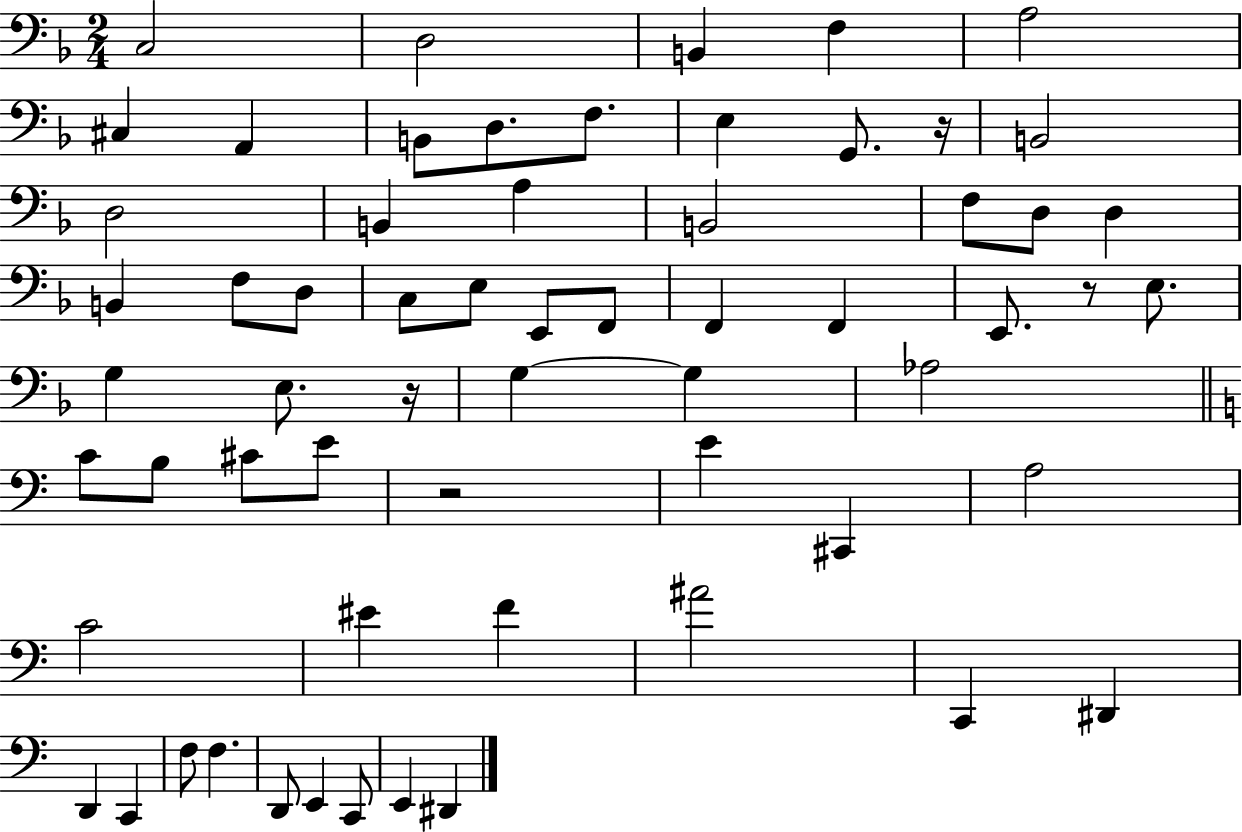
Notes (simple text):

C3/h D3/h B2/q F3/q A3/h C#3/q A2/q B2/e D3/e. F3/e. E3/q G2/e. R/s B2/h D3/h B2/q A3/q B2/h F3/e D3/e D3/q B2/q F3/e D3/e C3/e E3/e E2/e F2/e F2/q F2/q E2/e. R/e E3/e. G3/q E3/e. R/s G3/q G3/q Ab3/h C4/e B3/e C#4/e E4/e R/h E4/q C#2/q A3/h C4/h E#4/q F4/q A#4/h C2/q D#2/q D2/q C2/q F3/e F3/q. D2/e E2/q C2/e E2/q D#2/q